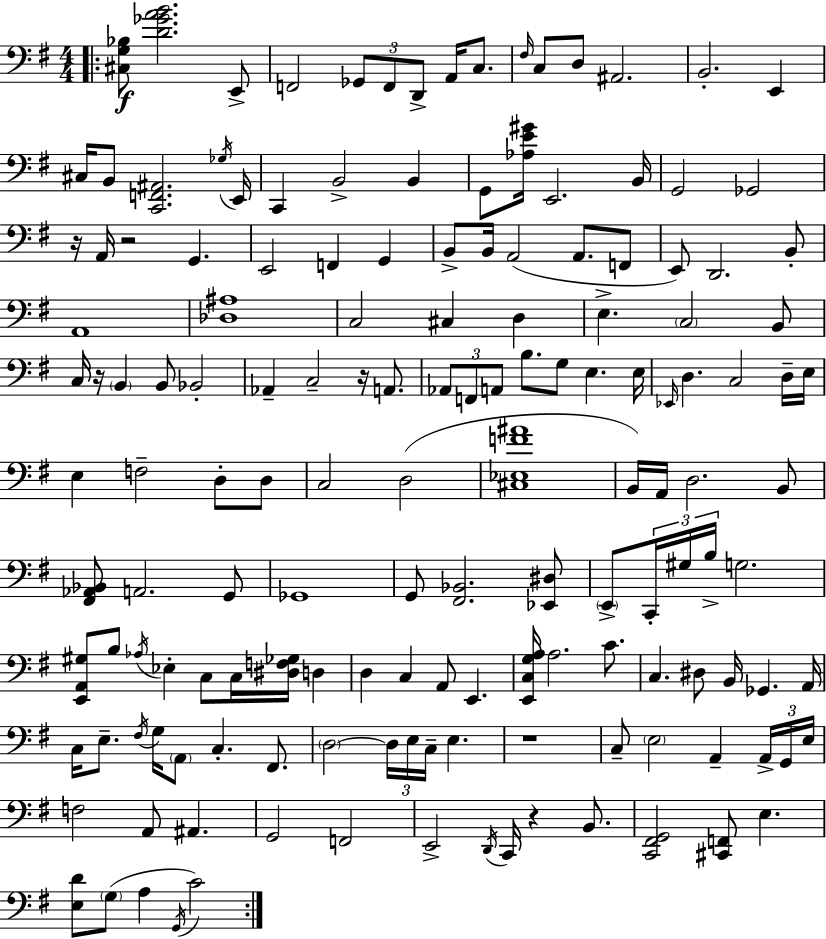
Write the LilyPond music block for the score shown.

{
  \clef bass
  \numericTimeSignature
  \time 4/4
  \key e \minor
  \repeat volta 2 { \bar ".|:" <cis g bes>8\f <d' ges' a' b'>2. e,8-> | f,2 \tuplet 3/2 { ges,8 f,8 d,8-> } a,16 c8. | \grace { fis16 } c8 d8 ais,2. | b,2.-. e,4 | \break cis16 b,8 <c, f, ais,>2. \acciaccatura { ges16 } e,16 | c,4 b,2-> b,4 | g,8 <aes e' gis'>16 e,2. b,16 | g,2 ges,2 | \break r16 a,16 r2 g,4. | e,2 f,4 g,4 | b,8-> b,16 a,2( a,8. f,8 | e,8) d,2. b,8-. | \break a,1 | <des ais>1 | c2 cis4 d4 | e4.-> \parenthesize c2 b,8 | \break c16 r16 \parenthesize b,4 b,8 bes,2-. | aes,4-- c2-- r16 a,8. | \tuplet 3/2 { aes,8 f,8 a,8 } b8. g8 e4. e16 | \grace { ees,16 } d4. c2 d16-- e16 | \break e4 f2-- d8-. d8 | c2 d2( | <cis ees f' ais'>1 | b,16) a,16 d2. b,8 | \break <fis, aes, bes,>8 a,2. g,8 | ges,1 | g,8 <fis, bes,>2. <ees, dis>8 | \parenthesize e,8-> \tuplet 3/2 { c,16-. gis16 b16-> } g2. | \break <e, a, gis>8 b8 \acciaccatura { aes16 } ees4-. c8 c16 <dis f ges>16 d4 | d4 c4 a,8 e,4. | <e, c g a>16 a2. c'8. | c4. dis8 b,16 ges,4. a,16 | \break c16 e8.-- \acciaccatura { fis16 } g16 \parenthesize a,8 c4.-. fis,8. | \parenthesize d2~ \tuplet 3/2 { d16 e16 c16-- } e4. | r1 | c8-- \parenthesize e2 a,4-- \tuplet 3/2 { a,16-> g,16 e16 } | \break f2 a,8 ais,4. | g,2 f,2 | e,2-> \acciaccatura { d,16 } c,16 r4 b,8. | <c, fis, g,>2 <cis, f,>8 e4. | \break <e d'>8 \parenthesize g8( a4 \acciaccatura { g,16 } c'2) | }
}